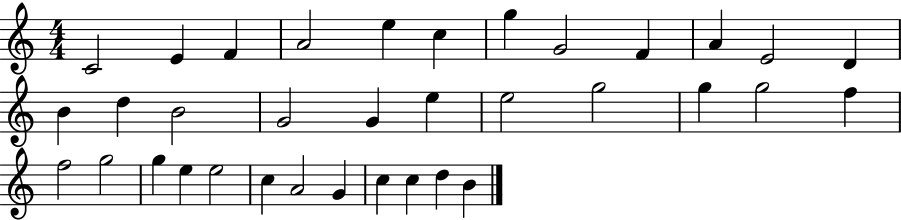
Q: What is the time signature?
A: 4/4